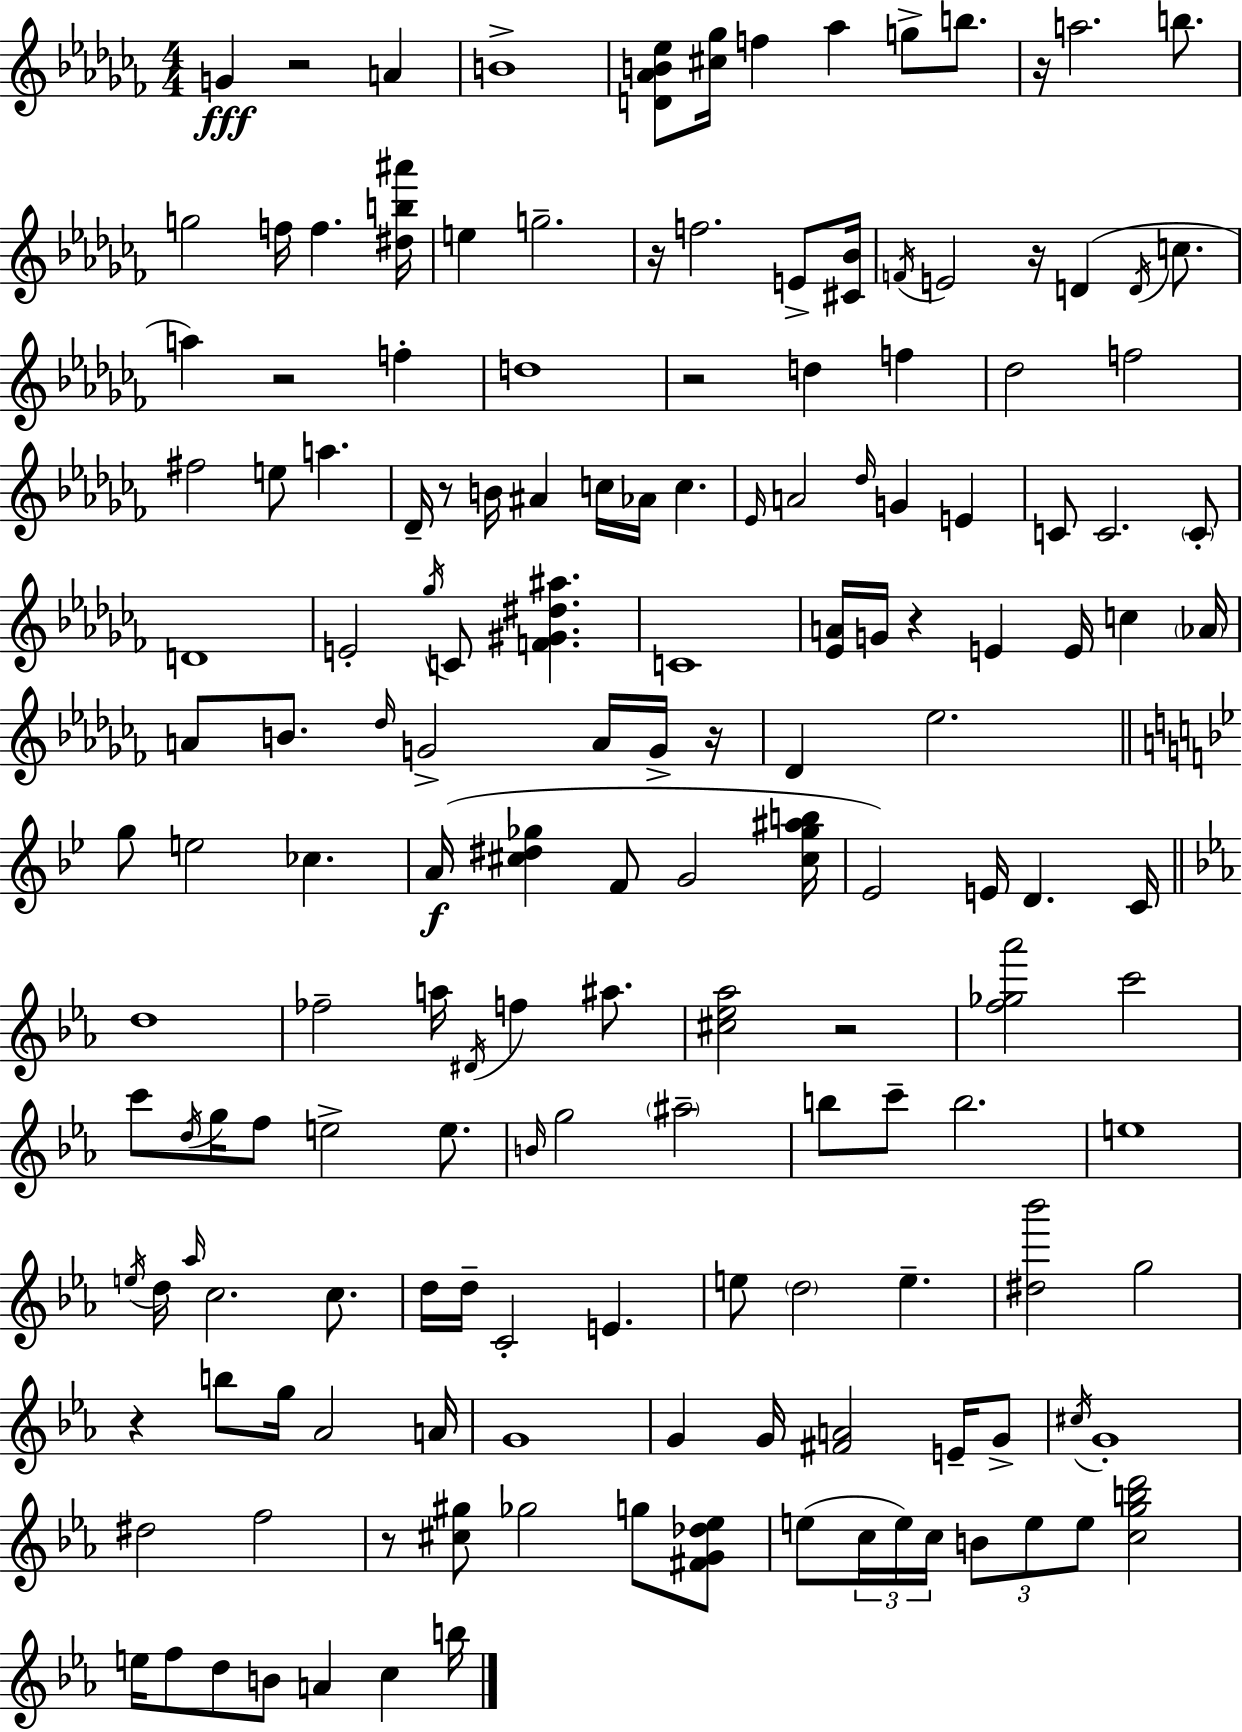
{
  \clef treble
  \numericTimeSignature
  \time 4/4
  \key aes \minor
  g'4\fff r2 a'4 | b'1-> | <d' aes' b' ees''>8 <cis'' ges''>16 f''4 aes''4 g''8-> b''8. | r16 a''2. b''8. | \break g''2 f''16 f''4. <dis'' b'' ais'''>16 | e''4 g''2.-- | r16 f''2. e'8-> <cis' bes'>16 | \acciaccatura { f'16 } e'2 r16 d'4( \acciaccatura { d'16 } c''8. | \break a''4) r2 f''4-. | d''1 | r2 d''4 f''4 | des''2 f''2 | \break fis''2 e''8 a''4. | des'16-- r8 b'16 ais'4 c''16 aes'16 c''4. | \grace { ees'16 } a'2 \grace { des''16 } g'4 e'4 | c'8 c'2. \parenthesize c'8-. | \break d'1 | e'2-. \acciaccatura { ges''16 } c'8 <f' gis' dis'' ais''>4. | c'1 | <ees' a'>16 g'16 r4 e'4 e'16 c''4 \parenthesize aes'16 | \break a'8 b'8. \grace { des''16 } g'2-> a'16 g'16-> r16 | des'4 ees''2. | \bar "||" \break \key bes \major g''8 e''2 ces''4. | a'16(\f <cis'' dis'' ges''>4 f'8 g'2 <cis'' ges'' ais'' b''>16 | ees'2) e'16 d'4. c'16 | \bar "||" \break \key c \minor d''1 | fes''2-- a''16 \acciaccatura { dis'16 } f''4 ais''8. | <cis'' ees'' aes''>2 r2 | <f'' ges'' aes'''>2 c'''2 | \break c'''8 \acciaccatura { d''16 } g''16 f''8 e''2-> e''8. | \grace { b'16 } g''2 \parenthesize ais''2-- | b''8 c'''8-- b''2. | e''1 | \break \acciaccatura { e''16 } d''16 \grace { aes''16 } c''2. c''8. | d''16 d''16-- c'2-. e'4. | e''8 \parenthesize d''2 e''4.-- | <dis'' bes'''>2 g''2 | \break r4 b''8 g''16 aes'2 a'16 | g'1 | g'4 g'16 <fis' a'>2 e'16-- g'8-> | \acciaccatura { cis''16 } g'1-. | \break dis''2 f''2 | r8 <cis'' gis''>8 ges''2 g''8 <fis' g' des'' ees''>8 | e''8( \tuplet 3/2 { c''16 e''16) c''16 } \tuplet 3/2 { b'8 e''8 e''8 } <c'' g'' b'' d'''>2 | e''16 f''8 d''8 b'8 a'4 c''4 b''16 | \break \bar "|."
}